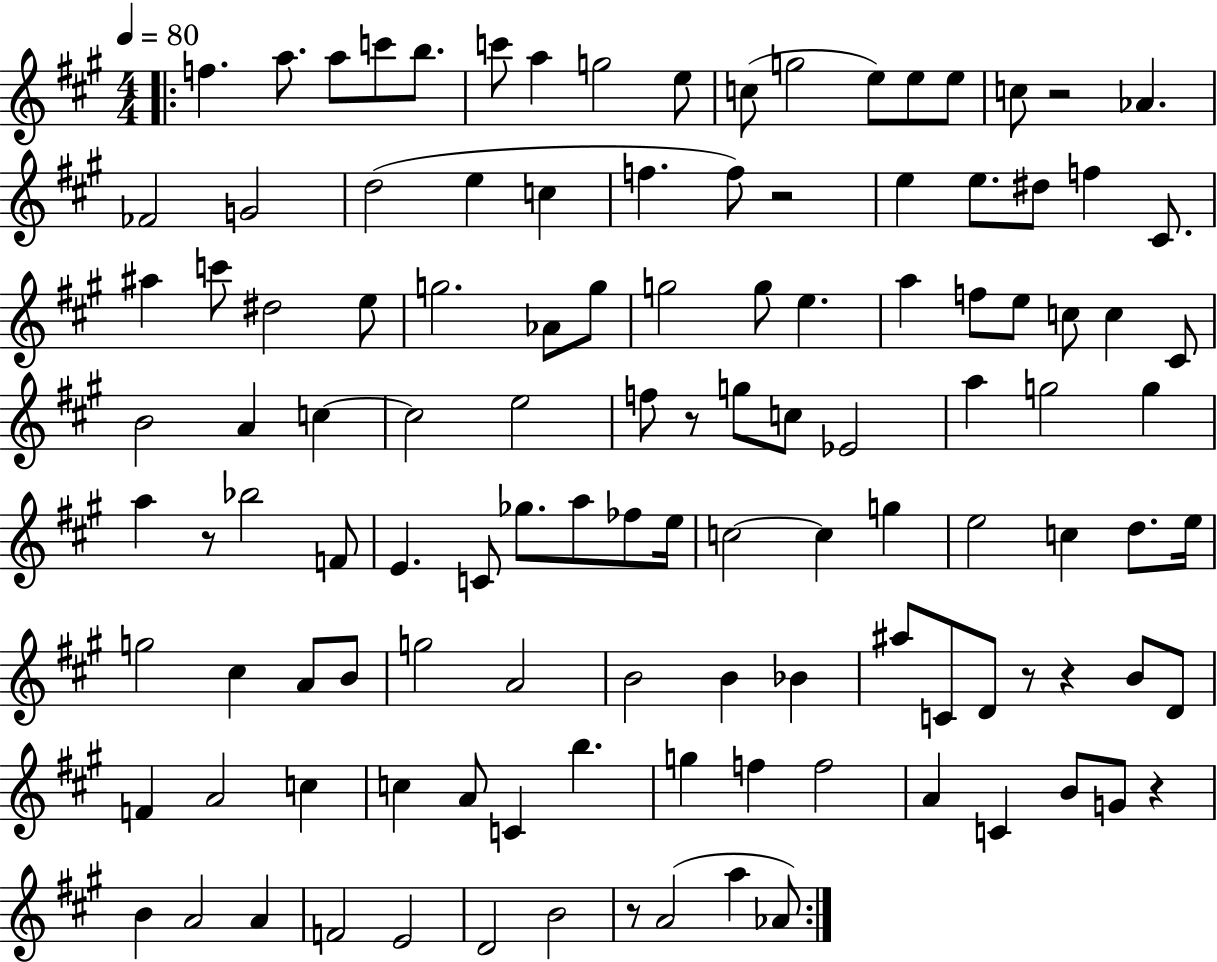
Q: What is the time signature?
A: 4/4